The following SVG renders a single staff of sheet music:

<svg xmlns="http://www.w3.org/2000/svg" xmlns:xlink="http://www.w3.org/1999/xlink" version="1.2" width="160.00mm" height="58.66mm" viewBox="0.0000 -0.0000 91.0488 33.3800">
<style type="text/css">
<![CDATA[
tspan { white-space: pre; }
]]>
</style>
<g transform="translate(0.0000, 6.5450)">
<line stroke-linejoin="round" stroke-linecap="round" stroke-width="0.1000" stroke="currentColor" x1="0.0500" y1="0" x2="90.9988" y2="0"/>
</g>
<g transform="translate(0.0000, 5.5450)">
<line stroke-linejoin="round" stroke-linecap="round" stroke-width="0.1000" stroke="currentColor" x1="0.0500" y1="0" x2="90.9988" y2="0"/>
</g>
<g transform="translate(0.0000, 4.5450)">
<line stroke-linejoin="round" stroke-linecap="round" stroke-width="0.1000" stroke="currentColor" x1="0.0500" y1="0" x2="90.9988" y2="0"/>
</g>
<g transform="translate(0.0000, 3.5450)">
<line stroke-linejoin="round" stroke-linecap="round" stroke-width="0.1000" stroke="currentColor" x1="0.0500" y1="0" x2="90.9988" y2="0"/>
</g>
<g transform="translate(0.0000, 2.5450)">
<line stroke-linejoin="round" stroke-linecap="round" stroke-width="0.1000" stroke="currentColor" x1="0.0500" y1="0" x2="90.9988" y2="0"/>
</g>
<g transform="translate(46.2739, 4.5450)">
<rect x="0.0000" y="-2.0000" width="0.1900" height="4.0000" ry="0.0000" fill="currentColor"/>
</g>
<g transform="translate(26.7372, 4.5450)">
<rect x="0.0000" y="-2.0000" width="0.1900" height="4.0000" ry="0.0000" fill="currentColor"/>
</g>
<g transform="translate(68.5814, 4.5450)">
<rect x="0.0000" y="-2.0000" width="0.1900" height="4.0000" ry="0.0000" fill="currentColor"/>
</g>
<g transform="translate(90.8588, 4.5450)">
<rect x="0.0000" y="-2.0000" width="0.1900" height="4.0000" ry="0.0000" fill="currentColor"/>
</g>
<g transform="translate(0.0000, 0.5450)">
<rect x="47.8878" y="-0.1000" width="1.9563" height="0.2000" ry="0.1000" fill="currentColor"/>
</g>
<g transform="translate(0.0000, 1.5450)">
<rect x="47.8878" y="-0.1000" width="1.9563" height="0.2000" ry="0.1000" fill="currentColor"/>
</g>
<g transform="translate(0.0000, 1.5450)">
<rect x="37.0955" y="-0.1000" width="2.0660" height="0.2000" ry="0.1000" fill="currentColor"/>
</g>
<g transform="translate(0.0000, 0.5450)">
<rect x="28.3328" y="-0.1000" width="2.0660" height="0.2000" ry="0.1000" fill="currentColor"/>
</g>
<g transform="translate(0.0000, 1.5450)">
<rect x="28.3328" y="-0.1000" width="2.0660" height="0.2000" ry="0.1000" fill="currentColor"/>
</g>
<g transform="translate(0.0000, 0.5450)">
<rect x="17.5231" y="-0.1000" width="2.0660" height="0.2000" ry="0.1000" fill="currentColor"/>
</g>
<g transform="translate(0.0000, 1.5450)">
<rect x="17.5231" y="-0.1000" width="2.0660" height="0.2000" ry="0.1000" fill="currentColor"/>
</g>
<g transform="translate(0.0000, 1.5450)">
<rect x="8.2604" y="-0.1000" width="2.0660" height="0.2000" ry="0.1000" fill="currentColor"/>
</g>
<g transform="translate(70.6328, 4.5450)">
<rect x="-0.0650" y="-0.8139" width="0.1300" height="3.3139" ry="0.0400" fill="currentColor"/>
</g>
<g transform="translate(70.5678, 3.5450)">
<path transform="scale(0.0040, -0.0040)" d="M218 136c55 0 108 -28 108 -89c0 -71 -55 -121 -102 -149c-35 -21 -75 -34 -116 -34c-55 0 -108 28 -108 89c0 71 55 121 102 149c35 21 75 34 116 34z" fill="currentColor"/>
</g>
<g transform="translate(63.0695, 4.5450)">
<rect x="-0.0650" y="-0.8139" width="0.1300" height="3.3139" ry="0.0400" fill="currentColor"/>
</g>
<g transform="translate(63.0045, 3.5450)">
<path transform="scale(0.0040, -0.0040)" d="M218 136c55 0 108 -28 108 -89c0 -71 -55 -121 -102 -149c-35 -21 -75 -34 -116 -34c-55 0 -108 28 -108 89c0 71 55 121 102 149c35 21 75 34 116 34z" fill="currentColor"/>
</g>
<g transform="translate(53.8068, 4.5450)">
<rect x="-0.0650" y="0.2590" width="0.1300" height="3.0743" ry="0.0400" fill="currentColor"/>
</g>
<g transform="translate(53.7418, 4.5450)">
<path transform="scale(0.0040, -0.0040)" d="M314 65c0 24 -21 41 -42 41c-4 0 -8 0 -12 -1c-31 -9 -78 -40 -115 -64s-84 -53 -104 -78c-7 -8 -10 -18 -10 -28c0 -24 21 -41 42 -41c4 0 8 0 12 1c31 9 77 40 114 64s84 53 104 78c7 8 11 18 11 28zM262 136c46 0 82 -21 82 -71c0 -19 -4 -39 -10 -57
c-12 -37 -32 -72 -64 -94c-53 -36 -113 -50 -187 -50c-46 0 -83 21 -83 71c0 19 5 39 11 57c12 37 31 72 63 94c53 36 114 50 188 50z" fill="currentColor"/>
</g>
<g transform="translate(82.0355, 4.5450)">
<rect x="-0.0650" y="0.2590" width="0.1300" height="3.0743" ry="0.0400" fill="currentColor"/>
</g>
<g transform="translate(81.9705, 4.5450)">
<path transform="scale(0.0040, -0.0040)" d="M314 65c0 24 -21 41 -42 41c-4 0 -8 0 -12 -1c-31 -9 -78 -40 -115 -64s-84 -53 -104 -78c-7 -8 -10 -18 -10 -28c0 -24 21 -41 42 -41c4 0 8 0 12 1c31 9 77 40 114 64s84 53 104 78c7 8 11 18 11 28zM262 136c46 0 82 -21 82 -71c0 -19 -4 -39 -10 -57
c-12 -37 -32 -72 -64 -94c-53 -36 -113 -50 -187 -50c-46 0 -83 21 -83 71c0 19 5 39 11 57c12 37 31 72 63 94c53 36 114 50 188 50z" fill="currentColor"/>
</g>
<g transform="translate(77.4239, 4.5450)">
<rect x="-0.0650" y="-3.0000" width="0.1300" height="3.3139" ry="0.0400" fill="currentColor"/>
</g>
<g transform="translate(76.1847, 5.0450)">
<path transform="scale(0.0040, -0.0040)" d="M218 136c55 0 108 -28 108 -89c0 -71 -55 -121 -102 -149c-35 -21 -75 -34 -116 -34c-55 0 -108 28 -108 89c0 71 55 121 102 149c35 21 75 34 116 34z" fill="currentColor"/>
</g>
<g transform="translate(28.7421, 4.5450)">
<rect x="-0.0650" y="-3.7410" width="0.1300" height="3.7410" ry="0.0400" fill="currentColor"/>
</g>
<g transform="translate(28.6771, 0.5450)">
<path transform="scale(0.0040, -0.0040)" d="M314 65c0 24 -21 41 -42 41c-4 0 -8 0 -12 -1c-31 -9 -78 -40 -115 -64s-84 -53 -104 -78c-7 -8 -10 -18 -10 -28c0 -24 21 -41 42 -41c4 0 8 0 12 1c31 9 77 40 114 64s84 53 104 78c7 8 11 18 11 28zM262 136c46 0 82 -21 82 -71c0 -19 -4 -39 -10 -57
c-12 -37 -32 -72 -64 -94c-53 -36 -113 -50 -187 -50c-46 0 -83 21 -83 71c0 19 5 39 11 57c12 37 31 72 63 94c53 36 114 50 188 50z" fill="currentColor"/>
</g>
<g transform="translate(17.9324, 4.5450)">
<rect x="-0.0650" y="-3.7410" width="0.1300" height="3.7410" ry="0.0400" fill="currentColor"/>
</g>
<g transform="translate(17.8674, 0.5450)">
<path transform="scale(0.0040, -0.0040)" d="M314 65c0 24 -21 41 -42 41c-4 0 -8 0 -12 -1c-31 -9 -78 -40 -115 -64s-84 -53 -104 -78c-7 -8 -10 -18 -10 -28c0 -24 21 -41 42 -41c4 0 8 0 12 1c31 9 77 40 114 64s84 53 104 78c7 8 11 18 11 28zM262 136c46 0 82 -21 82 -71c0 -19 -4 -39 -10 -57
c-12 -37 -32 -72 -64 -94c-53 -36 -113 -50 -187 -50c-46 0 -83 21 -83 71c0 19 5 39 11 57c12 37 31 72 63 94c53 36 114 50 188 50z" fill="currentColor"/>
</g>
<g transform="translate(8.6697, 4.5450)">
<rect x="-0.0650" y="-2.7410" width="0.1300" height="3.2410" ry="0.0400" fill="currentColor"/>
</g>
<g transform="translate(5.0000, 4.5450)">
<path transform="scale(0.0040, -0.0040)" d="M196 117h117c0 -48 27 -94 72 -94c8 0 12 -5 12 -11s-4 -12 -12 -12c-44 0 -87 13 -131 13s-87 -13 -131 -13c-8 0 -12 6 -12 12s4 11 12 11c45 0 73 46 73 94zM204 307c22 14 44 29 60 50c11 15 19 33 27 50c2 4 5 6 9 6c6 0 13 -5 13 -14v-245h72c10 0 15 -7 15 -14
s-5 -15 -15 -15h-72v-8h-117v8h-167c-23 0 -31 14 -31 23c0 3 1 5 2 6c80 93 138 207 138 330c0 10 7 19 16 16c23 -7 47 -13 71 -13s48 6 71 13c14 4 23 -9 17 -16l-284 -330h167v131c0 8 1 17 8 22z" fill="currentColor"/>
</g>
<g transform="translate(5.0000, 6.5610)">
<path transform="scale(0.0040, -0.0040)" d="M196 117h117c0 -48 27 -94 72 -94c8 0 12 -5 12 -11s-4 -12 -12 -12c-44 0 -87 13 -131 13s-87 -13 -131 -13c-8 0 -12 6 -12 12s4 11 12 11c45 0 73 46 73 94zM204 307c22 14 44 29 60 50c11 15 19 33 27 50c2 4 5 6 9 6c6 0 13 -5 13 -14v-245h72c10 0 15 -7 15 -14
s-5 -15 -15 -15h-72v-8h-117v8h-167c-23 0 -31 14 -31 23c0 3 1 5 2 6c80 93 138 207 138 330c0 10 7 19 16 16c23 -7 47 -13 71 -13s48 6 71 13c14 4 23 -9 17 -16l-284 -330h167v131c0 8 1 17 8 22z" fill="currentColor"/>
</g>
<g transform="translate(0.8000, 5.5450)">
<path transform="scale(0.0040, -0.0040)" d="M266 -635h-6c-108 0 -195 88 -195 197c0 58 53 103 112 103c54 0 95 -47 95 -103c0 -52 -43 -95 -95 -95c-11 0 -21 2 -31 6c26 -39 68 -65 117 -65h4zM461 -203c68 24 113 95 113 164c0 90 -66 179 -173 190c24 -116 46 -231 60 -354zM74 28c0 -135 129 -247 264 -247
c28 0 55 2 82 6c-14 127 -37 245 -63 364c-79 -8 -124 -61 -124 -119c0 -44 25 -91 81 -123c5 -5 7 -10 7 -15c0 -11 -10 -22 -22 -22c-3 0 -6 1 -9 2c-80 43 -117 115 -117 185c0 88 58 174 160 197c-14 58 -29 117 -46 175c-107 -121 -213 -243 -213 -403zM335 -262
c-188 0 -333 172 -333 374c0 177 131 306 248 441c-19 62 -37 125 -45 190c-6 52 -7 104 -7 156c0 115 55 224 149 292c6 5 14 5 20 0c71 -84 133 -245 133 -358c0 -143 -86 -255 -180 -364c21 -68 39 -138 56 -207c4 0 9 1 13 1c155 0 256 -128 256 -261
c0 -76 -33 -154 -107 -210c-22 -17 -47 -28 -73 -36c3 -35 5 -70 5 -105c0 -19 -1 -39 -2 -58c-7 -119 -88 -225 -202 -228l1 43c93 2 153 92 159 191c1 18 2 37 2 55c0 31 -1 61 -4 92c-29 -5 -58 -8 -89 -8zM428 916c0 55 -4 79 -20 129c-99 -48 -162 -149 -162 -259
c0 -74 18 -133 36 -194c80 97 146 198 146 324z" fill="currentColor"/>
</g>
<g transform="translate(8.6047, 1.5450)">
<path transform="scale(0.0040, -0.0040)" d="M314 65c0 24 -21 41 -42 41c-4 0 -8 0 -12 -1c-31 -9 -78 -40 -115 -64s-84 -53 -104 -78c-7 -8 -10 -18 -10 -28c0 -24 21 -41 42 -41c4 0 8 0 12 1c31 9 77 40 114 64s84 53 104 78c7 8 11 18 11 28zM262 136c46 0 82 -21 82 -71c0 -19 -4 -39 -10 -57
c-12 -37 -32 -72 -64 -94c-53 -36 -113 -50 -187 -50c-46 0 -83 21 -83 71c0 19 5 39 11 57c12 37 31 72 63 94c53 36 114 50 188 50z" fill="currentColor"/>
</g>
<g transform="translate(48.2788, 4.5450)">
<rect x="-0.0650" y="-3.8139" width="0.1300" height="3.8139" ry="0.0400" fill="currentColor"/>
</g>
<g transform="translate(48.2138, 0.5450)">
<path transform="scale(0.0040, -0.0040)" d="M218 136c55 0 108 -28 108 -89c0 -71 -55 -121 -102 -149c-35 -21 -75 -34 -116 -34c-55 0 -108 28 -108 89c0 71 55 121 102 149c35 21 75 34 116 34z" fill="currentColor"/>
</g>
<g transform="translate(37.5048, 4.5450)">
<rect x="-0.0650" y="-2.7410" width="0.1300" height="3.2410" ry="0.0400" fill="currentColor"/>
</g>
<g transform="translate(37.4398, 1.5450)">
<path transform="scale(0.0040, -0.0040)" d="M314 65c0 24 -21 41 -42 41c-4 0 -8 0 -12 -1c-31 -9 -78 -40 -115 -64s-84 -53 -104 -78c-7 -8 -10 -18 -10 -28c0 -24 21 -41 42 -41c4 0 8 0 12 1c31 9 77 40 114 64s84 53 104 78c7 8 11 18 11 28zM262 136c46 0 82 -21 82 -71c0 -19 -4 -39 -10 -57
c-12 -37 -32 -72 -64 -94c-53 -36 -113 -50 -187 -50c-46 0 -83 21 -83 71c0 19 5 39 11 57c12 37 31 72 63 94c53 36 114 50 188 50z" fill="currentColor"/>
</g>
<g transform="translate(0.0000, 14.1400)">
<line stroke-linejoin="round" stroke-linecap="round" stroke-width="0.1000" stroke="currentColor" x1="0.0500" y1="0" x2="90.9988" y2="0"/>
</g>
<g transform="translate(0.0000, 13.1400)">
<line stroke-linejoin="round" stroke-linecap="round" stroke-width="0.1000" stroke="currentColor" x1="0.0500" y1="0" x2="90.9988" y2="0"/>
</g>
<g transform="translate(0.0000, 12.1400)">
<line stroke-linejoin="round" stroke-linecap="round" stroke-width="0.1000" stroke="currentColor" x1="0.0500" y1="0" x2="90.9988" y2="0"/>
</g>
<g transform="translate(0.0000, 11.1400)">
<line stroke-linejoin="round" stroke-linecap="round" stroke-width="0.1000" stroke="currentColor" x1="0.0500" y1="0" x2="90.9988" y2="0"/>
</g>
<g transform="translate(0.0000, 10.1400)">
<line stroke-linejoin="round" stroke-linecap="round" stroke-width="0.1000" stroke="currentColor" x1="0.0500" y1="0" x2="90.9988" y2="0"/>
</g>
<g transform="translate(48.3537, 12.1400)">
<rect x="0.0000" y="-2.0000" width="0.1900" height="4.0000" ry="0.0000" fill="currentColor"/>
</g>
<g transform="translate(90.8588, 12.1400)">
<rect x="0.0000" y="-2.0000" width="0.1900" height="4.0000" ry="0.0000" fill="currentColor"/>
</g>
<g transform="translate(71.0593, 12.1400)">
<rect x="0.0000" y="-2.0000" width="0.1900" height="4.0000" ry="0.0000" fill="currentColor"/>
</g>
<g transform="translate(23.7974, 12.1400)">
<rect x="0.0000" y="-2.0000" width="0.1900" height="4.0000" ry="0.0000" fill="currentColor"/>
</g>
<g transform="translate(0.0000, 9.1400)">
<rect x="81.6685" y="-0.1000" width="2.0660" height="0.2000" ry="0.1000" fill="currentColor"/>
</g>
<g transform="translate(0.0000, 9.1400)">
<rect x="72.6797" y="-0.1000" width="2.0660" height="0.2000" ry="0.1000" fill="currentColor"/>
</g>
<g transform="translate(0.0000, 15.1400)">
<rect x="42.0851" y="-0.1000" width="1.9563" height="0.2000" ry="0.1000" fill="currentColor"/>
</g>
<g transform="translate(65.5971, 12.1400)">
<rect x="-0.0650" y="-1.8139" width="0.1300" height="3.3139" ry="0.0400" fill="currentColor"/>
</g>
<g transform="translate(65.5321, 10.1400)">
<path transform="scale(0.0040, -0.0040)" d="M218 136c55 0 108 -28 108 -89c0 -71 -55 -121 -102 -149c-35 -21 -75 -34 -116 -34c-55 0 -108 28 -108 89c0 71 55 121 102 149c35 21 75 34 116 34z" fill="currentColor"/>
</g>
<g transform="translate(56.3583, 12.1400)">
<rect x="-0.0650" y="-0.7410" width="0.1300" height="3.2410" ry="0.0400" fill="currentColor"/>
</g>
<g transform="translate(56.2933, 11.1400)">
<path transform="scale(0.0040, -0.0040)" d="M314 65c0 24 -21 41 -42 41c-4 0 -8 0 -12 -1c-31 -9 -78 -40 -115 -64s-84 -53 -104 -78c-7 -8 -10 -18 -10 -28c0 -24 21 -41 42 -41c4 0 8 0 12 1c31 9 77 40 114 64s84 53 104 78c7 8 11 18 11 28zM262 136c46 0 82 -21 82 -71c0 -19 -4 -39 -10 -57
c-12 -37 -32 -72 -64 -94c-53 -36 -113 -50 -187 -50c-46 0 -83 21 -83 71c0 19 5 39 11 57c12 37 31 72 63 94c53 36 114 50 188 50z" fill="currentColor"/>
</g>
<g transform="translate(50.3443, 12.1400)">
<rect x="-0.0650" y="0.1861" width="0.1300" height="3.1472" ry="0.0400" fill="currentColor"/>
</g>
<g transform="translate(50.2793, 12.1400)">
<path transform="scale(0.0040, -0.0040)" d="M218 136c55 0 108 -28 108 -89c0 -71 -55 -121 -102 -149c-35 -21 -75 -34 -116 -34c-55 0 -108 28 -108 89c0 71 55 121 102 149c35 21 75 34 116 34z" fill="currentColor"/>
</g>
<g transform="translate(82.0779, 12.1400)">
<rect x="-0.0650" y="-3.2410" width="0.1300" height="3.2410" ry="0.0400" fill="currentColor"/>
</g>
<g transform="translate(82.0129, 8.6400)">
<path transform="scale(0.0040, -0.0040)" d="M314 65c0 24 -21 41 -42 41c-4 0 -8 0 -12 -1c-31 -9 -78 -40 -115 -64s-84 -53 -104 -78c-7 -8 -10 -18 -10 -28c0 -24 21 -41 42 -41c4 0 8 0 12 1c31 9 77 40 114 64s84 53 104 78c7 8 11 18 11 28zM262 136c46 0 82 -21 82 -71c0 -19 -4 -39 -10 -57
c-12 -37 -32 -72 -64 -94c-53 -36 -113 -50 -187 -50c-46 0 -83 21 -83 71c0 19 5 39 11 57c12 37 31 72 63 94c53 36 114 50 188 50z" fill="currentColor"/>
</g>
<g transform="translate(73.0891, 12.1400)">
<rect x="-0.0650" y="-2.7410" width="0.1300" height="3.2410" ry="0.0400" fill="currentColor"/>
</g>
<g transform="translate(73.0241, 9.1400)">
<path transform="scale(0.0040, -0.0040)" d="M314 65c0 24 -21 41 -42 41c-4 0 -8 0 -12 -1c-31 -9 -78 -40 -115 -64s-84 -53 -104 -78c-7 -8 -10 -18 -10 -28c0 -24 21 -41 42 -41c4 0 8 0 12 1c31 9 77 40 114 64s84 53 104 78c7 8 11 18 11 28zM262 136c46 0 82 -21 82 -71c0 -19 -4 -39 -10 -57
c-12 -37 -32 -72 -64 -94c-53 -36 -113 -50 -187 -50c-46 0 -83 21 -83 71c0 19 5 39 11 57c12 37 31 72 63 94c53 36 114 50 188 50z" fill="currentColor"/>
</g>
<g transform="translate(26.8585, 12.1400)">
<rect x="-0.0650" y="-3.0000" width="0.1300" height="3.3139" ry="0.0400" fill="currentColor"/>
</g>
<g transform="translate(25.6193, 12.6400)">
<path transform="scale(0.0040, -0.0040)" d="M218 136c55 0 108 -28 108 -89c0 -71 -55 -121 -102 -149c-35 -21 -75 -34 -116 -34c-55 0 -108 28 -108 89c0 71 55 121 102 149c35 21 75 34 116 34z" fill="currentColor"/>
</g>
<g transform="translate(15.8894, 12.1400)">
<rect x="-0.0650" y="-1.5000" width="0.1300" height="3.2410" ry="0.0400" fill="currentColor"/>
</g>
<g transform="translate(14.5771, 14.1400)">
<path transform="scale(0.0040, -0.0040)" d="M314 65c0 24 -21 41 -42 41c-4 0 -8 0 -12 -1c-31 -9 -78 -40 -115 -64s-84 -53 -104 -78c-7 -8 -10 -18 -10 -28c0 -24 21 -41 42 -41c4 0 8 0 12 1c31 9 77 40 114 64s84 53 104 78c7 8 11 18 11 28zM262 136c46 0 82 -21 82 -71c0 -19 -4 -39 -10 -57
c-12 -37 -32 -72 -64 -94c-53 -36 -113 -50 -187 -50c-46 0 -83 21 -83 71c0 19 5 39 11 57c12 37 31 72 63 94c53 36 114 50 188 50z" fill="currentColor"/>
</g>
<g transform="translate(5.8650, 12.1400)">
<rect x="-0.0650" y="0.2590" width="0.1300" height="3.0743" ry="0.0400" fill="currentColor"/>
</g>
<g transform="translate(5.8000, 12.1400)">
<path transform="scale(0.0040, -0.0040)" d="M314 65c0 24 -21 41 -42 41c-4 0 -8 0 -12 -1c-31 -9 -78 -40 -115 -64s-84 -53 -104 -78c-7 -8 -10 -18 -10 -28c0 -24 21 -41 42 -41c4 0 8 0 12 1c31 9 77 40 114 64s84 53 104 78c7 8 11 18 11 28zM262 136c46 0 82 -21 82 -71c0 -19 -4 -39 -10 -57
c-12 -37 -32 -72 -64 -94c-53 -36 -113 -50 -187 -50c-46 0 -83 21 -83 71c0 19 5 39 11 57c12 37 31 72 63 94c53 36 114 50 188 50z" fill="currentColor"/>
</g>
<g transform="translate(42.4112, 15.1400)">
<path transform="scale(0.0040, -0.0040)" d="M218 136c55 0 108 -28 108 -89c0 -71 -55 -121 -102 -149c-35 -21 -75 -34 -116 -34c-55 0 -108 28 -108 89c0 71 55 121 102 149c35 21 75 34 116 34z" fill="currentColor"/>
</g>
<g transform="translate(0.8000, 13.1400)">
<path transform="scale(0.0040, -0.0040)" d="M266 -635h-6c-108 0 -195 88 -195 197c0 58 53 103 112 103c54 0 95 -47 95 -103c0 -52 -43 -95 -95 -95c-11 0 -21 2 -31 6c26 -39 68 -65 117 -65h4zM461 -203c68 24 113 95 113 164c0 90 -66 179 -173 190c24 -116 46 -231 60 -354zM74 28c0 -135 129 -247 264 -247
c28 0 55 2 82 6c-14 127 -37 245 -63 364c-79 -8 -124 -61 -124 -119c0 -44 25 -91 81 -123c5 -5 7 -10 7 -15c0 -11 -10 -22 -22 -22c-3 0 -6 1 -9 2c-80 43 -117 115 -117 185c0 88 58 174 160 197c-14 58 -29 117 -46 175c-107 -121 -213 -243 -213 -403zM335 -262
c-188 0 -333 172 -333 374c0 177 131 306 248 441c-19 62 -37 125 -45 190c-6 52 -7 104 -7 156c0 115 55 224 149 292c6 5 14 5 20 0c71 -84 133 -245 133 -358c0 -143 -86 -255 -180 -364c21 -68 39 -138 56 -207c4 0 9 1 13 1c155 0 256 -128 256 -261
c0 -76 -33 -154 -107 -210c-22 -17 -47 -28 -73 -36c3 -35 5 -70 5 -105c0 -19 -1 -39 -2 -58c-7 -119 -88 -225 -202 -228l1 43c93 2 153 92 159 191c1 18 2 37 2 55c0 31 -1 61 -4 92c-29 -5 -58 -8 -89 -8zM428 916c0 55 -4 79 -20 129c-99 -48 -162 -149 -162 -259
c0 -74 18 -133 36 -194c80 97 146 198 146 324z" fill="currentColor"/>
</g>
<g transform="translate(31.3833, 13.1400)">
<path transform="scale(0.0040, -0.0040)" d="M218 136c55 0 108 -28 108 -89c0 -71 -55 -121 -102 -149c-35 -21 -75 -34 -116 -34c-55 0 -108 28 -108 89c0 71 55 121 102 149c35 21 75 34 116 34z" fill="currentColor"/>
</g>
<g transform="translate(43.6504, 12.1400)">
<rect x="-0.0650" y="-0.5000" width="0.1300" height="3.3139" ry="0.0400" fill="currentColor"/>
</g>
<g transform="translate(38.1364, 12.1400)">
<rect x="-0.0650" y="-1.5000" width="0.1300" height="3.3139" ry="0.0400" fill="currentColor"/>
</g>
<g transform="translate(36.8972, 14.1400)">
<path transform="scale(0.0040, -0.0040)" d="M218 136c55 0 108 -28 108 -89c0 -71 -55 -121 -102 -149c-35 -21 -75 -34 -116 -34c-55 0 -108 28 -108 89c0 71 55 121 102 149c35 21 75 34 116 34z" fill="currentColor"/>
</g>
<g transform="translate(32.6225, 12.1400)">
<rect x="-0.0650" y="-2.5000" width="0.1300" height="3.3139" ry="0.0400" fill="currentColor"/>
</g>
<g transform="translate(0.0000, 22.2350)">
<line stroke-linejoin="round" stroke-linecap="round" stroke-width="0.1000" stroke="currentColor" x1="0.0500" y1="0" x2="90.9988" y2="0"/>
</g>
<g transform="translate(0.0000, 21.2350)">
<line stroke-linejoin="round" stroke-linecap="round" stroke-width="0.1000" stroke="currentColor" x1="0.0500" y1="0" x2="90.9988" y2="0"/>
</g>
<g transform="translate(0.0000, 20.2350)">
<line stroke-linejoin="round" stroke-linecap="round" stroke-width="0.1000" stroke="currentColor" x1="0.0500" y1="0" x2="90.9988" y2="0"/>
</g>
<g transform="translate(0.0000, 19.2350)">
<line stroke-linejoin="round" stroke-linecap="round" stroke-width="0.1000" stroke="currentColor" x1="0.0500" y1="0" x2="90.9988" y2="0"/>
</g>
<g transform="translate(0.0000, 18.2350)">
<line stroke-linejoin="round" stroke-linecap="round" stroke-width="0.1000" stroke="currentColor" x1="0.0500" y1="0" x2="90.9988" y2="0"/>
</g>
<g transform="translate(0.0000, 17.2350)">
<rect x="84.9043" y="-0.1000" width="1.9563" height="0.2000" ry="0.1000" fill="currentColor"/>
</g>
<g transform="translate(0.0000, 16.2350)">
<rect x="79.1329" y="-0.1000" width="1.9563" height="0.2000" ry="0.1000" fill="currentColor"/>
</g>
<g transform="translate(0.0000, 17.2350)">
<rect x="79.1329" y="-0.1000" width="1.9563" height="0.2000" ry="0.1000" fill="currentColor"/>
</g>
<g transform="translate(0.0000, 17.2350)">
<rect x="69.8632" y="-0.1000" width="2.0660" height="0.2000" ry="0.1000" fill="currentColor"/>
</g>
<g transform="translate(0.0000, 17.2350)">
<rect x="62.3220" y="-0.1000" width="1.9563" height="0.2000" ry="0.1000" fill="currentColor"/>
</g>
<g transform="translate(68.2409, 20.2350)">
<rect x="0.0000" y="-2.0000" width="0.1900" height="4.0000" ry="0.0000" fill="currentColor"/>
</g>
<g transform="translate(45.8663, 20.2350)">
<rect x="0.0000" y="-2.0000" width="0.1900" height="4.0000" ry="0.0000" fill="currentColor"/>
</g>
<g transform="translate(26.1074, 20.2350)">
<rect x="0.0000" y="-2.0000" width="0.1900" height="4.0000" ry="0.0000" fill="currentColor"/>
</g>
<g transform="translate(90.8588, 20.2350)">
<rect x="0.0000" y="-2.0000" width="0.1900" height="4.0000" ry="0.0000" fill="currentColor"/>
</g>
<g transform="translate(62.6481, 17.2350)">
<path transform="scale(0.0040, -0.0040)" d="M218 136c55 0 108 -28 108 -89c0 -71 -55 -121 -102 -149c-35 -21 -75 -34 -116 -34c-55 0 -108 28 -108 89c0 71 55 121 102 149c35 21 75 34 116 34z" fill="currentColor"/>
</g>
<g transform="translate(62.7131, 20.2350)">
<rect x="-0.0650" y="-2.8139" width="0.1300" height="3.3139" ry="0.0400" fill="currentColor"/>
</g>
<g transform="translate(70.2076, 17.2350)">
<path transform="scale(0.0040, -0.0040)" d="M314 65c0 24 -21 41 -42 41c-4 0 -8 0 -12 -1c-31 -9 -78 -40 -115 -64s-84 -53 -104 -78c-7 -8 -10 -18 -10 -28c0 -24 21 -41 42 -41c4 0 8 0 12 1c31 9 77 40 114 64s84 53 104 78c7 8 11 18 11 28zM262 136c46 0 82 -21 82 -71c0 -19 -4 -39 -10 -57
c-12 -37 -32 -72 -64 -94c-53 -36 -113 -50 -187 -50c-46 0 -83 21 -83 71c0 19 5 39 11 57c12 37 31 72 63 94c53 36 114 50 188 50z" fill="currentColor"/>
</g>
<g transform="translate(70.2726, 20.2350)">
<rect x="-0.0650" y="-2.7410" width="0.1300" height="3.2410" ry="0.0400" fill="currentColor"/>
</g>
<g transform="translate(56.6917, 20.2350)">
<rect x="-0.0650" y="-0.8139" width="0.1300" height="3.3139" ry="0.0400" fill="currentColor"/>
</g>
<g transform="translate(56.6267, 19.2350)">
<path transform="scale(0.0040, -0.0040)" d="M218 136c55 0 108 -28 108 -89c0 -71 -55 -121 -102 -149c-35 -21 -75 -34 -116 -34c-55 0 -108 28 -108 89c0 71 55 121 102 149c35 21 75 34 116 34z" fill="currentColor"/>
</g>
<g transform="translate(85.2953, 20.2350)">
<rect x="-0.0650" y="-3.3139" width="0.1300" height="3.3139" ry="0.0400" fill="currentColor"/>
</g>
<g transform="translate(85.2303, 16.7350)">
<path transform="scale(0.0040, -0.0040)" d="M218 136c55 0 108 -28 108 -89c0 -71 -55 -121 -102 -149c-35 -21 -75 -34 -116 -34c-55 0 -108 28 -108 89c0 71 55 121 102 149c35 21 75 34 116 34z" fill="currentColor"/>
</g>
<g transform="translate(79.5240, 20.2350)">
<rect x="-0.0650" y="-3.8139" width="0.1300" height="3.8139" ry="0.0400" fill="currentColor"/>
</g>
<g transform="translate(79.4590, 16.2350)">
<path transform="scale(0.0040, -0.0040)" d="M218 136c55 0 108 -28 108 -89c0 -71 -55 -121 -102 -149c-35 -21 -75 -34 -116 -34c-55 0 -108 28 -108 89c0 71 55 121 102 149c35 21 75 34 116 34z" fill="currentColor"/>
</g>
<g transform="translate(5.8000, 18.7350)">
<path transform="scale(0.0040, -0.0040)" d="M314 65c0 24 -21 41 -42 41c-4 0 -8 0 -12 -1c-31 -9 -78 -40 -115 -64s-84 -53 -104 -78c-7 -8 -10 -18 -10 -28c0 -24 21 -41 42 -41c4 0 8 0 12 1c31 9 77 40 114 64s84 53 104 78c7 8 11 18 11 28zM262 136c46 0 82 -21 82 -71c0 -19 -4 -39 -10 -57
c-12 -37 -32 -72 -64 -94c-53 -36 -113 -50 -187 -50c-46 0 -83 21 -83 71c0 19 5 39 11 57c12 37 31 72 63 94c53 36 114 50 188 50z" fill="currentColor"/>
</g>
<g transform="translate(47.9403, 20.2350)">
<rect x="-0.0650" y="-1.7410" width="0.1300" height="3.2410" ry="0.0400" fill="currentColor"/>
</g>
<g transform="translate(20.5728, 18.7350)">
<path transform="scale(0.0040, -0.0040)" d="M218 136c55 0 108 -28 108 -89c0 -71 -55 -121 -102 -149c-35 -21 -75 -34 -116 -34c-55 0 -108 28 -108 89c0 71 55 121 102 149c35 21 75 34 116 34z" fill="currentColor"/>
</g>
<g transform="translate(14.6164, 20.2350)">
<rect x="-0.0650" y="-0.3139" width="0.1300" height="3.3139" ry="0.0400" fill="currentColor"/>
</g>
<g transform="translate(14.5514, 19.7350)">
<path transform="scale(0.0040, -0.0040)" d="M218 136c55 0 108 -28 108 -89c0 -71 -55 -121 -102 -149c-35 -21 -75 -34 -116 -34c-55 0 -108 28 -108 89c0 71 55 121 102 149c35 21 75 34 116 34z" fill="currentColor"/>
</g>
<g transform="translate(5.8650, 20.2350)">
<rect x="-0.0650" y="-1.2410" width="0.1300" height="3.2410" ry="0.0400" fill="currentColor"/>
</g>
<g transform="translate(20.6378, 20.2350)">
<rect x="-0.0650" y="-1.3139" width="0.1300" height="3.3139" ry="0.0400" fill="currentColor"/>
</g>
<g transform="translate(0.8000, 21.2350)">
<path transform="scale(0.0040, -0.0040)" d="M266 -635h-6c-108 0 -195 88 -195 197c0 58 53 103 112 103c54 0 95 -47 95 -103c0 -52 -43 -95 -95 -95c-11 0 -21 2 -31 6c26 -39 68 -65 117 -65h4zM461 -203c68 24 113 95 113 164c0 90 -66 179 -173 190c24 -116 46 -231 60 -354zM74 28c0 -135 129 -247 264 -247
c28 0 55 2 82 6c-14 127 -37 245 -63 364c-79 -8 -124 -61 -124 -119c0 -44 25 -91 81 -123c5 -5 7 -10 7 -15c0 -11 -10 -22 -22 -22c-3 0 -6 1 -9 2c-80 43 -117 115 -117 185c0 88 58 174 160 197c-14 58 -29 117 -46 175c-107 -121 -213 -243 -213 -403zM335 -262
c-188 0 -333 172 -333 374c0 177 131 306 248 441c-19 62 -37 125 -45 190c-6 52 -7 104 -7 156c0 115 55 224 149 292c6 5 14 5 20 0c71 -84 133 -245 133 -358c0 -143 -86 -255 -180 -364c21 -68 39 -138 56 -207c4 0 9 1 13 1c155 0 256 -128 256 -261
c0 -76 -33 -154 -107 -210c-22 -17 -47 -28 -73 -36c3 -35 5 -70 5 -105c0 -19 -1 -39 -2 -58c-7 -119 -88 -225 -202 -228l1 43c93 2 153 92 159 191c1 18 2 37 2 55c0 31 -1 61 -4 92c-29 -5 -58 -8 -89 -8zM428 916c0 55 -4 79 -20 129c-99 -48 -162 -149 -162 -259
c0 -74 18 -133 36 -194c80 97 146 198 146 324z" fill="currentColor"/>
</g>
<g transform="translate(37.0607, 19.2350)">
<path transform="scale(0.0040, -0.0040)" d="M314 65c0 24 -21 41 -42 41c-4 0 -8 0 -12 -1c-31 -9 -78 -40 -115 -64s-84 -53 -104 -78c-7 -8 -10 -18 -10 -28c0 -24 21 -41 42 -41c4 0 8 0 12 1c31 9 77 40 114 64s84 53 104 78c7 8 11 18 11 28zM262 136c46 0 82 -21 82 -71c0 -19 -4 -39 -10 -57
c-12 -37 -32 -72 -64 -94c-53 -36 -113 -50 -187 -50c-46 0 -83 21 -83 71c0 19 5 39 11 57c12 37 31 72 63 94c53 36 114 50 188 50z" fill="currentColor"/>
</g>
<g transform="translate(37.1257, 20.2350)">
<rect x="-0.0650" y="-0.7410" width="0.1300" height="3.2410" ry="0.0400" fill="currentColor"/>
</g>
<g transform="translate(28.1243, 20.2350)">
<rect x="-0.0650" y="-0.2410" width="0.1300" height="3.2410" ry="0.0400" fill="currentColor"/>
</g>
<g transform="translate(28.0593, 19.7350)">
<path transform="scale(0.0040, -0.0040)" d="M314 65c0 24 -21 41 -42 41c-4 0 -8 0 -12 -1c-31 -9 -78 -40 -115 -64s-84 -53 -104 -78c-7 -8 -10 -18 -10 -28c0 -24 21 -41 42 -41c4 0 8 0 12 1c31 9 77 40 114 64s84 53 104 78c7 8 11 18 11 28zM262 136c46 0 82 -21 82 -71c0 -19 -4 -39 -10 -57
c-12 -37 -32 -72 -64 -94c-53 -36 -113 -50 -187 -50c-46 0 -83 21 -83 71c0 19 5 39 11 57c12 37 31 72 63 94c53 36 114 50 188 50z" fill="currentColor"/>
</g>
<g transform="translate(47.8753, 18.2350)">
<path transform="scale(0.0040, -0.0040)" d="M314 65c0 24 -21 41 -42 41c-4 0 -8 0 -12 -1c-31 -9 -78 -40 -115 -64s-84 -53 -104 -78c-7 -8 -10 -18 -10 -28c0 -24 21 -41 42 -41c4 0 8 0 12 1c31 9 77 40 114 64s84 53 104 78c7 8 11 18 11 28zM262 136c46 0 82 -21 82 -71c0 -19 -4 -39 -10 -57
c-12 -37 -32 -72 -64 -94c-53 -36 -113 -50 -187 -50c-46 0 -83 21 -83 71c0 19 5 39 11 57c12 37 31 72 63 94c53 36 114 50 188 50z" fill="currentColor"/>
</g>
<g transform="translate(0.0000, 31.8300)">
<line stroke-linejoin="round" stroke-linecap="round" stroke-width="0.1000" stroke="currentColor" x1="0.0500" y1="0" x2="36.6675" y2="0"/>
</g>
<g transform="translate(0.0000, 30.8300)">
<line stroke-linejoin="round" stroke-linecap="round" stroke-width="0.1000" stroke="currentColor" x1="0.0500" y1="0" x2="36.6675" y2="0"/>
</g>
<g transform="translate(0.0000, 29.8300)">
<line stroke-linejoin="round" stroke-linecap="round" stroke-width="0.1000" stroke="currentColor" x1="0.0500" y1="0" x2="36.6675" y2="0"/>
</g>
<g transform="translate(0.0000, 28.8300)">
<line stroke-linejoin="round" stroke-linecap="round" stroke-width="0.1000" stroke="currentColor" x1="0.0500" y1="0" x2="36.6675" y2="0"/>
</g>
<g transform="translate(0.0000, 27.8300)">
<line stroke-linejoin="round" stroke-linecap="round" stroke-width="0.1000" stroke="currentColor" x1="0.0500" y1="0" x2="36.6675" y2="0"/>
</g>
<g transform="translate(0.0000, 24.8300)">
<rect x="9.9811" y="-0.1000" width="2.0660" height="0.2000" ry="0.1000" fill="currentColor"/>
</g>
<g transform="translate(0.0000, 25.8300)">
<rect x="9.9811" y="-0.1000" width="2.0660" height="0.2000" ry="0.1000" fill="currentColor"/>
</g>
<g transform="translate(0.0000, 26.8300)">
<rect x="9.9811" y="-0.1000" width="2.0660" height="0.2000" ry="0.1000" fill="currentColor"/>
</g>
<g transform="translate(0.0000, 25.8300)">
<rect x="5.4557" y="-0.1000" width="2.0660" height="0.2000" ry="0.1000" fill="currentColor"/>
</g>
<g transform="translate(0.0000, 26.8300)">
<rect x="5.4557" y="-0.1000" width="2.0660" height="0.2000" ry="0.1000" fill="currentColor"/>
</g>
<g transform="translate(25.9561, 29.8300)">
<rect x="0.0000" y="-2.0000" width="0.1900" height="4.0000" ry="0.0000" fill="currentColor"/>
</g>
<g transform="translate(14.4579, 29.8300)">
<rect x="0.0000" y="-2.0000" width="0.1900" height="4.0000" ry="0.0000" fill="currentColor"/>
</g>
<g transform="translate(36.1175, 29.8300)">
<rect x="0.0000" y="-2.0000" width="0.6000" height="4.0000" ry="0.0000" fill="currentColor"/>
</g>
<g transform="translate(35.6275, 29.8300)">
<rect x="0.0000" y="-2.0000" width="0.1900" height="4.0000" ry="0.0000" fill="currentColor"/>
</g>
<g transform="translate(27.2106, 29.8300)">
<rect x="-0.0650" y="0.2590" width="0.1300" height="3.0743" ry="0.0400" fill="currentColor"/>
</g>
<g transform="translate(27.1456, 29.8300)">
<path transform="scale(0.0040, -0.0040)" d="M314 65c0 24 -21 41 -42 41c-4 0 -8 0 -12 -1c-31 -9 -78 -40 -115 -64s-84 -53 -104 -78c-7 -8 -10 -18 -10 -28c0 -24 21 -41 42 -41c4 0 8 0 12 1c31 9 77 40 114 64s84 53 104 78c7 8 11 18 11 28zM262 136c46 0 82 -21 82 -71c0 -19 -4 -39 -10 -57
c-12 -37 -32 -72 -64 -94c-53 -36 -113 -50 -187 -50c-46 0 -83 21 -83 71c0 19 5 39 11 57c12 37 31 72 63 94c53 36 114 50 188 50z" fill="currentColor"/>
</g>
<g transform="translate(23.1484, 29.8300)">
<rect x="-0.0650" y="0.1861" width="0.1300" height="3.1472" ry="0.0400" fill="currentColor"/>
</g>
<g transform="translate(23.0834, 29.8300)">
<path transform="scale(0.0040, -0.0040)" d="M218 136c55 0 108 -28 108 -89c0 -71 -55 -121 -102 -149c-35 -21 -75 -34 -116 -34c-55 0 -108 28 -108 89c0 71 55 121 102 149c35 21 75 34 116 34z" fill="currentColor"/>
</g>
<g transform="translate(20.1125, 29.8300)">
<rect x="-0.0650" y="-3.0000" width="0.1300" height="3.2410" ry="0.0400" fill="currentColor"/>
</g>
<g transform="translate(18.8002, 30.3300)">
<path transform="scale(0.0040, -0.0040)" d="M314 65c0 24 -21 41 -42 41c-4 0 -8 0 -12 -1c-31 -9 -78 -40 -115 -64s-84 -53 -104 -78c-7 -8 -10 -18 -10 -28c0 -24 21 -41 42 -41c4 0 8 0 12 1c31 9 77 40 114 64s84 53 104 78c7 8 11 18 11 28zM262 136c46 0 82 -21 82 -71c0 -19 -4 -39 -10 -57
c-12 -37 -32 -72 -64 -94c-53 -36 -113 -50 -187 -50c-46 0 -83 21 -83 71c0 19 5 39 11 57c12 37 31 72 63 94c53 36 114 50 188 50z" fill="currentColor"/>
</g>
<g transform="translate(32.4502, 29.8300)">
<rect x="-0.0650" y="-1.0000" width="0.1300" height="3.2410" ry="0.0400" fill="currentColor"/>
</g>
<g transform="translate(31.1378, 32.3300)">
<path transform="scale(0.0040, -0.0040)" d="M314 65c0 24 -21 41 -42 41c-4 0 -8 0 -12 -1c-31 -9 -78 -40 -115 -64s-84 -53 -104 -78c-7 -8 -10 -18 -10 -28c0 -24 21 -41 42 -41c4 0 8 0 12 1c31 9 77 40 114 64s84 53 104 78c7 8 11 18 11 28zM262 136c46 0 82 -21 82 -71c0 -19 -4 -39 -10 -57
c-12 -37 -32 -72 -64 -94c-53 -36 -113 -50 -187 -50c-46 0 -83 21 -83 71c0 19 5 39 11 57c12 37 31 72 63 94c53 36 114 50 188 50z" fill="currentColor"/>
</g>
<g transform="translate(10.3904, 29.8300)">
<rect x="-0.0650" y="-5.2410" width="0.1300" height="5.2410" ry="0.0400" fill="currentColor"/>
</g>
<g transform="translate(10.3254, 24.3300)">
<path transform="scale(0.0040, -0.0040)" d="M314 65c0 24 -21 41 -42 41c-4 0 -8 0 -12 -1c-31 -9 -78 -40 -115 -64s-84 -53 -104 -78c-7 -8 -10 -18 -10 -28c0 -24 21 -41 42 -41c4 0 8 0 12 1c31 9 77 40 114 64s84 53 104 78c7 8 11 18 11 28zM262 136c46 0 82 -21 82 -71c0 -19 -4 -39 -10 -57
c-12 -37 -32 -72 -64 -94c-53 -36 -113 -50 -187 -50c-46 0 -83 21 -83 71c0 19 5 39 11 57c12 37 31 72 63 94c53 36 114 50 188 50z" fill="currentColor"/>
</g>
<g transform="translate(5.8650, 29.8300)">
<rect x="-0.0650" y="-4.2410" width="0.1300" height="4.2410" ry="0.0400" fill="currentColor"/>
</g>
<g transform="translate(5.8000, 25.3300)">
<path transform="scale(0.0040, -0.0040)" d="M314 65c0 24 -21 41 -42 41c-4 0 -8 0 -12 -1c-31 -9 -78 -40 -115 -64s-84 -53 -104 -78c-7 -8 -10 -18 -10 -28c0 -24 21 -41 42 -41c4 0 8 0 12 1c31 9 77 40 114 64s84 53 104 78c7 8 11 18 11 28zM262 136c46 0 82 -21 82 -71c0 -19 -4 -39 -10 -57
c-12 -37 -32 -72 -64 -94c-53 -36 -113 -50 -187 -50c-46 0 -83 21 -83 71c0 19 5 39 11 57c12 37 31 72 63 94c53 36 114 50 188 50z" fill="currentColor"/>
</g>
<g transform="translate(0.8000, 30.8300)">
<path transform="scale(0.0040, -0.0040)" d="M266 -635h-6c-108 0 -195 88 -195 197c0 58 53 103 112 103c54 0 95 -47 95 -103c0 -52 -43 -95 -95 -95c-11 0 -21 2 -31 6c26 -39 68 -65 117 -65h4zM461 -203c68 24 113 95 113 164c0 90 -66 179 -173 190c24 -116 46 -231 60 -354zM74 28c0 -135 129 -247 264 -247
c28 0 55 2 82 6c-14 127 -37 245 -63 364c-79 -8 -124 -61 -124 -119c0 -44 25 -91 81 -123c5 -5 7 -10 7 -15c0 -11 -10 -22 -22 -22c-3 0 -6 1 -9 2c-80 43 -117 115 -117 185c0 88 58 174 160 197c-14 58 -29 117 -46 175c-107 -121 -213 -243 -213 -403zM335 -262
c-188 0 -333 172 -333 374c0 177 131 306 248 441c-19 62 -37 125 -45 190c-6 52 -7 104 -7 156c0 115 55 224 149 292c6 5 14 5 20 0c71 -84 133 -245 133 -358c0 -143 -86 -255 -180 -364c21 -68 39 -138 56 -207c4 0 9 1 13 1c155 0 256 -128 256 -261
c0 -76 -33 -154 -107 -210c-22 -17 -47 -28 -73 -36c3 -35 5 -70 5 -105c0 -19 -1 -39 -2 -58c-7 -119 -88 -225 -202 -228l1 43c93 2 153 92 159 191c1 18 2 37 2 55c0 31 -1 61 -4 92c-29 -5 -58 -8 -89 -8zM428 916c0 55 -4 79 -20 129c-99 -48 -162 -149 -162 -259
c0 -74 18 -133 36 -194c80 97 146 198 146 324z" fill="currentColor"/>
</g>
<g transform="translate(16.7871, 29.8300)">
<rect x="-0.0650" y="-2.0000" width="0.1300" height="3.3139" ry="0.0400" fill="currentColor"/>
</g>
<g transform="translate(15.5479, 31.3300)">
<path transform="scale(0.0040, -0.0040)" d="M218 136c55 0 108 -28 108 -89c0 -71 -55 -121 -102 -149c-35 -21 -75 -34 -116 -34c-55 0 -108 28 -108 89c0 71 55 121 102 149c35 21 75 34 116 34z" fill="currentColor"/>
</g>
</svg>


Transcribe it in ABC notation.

X:1
T:
M:4/4
L:1/8
K:C
a4 c'4 | c'4 a4 | c'2 B4 d2 | d2 A2 B4 |
B4 E4 | A2 G2 E2 C2 | B2 d4 f2 | a4 b4 |
e4 c2 e2 | c4 d4 | f4 d2 a2 | a4 c'2 b2 |
d'4 f'4 | F2 A4 B2 | B4 D4 |]